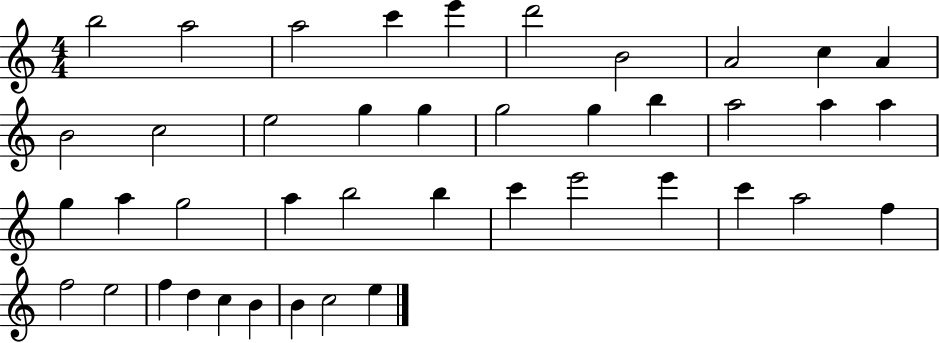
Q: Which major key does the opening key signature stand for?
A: C major